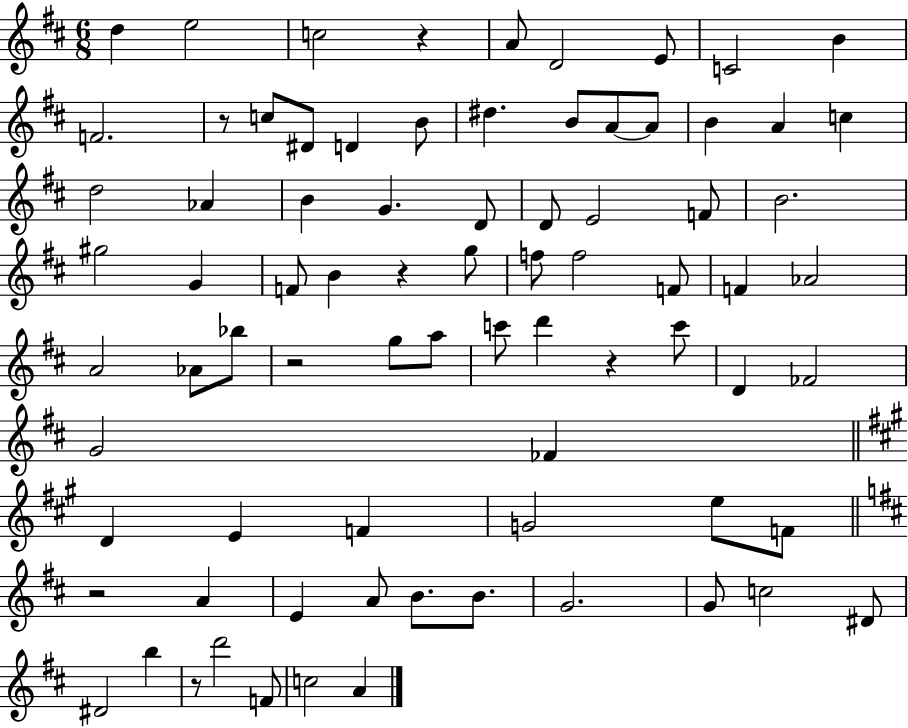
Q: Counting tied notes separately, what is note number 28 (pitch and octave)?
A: F4